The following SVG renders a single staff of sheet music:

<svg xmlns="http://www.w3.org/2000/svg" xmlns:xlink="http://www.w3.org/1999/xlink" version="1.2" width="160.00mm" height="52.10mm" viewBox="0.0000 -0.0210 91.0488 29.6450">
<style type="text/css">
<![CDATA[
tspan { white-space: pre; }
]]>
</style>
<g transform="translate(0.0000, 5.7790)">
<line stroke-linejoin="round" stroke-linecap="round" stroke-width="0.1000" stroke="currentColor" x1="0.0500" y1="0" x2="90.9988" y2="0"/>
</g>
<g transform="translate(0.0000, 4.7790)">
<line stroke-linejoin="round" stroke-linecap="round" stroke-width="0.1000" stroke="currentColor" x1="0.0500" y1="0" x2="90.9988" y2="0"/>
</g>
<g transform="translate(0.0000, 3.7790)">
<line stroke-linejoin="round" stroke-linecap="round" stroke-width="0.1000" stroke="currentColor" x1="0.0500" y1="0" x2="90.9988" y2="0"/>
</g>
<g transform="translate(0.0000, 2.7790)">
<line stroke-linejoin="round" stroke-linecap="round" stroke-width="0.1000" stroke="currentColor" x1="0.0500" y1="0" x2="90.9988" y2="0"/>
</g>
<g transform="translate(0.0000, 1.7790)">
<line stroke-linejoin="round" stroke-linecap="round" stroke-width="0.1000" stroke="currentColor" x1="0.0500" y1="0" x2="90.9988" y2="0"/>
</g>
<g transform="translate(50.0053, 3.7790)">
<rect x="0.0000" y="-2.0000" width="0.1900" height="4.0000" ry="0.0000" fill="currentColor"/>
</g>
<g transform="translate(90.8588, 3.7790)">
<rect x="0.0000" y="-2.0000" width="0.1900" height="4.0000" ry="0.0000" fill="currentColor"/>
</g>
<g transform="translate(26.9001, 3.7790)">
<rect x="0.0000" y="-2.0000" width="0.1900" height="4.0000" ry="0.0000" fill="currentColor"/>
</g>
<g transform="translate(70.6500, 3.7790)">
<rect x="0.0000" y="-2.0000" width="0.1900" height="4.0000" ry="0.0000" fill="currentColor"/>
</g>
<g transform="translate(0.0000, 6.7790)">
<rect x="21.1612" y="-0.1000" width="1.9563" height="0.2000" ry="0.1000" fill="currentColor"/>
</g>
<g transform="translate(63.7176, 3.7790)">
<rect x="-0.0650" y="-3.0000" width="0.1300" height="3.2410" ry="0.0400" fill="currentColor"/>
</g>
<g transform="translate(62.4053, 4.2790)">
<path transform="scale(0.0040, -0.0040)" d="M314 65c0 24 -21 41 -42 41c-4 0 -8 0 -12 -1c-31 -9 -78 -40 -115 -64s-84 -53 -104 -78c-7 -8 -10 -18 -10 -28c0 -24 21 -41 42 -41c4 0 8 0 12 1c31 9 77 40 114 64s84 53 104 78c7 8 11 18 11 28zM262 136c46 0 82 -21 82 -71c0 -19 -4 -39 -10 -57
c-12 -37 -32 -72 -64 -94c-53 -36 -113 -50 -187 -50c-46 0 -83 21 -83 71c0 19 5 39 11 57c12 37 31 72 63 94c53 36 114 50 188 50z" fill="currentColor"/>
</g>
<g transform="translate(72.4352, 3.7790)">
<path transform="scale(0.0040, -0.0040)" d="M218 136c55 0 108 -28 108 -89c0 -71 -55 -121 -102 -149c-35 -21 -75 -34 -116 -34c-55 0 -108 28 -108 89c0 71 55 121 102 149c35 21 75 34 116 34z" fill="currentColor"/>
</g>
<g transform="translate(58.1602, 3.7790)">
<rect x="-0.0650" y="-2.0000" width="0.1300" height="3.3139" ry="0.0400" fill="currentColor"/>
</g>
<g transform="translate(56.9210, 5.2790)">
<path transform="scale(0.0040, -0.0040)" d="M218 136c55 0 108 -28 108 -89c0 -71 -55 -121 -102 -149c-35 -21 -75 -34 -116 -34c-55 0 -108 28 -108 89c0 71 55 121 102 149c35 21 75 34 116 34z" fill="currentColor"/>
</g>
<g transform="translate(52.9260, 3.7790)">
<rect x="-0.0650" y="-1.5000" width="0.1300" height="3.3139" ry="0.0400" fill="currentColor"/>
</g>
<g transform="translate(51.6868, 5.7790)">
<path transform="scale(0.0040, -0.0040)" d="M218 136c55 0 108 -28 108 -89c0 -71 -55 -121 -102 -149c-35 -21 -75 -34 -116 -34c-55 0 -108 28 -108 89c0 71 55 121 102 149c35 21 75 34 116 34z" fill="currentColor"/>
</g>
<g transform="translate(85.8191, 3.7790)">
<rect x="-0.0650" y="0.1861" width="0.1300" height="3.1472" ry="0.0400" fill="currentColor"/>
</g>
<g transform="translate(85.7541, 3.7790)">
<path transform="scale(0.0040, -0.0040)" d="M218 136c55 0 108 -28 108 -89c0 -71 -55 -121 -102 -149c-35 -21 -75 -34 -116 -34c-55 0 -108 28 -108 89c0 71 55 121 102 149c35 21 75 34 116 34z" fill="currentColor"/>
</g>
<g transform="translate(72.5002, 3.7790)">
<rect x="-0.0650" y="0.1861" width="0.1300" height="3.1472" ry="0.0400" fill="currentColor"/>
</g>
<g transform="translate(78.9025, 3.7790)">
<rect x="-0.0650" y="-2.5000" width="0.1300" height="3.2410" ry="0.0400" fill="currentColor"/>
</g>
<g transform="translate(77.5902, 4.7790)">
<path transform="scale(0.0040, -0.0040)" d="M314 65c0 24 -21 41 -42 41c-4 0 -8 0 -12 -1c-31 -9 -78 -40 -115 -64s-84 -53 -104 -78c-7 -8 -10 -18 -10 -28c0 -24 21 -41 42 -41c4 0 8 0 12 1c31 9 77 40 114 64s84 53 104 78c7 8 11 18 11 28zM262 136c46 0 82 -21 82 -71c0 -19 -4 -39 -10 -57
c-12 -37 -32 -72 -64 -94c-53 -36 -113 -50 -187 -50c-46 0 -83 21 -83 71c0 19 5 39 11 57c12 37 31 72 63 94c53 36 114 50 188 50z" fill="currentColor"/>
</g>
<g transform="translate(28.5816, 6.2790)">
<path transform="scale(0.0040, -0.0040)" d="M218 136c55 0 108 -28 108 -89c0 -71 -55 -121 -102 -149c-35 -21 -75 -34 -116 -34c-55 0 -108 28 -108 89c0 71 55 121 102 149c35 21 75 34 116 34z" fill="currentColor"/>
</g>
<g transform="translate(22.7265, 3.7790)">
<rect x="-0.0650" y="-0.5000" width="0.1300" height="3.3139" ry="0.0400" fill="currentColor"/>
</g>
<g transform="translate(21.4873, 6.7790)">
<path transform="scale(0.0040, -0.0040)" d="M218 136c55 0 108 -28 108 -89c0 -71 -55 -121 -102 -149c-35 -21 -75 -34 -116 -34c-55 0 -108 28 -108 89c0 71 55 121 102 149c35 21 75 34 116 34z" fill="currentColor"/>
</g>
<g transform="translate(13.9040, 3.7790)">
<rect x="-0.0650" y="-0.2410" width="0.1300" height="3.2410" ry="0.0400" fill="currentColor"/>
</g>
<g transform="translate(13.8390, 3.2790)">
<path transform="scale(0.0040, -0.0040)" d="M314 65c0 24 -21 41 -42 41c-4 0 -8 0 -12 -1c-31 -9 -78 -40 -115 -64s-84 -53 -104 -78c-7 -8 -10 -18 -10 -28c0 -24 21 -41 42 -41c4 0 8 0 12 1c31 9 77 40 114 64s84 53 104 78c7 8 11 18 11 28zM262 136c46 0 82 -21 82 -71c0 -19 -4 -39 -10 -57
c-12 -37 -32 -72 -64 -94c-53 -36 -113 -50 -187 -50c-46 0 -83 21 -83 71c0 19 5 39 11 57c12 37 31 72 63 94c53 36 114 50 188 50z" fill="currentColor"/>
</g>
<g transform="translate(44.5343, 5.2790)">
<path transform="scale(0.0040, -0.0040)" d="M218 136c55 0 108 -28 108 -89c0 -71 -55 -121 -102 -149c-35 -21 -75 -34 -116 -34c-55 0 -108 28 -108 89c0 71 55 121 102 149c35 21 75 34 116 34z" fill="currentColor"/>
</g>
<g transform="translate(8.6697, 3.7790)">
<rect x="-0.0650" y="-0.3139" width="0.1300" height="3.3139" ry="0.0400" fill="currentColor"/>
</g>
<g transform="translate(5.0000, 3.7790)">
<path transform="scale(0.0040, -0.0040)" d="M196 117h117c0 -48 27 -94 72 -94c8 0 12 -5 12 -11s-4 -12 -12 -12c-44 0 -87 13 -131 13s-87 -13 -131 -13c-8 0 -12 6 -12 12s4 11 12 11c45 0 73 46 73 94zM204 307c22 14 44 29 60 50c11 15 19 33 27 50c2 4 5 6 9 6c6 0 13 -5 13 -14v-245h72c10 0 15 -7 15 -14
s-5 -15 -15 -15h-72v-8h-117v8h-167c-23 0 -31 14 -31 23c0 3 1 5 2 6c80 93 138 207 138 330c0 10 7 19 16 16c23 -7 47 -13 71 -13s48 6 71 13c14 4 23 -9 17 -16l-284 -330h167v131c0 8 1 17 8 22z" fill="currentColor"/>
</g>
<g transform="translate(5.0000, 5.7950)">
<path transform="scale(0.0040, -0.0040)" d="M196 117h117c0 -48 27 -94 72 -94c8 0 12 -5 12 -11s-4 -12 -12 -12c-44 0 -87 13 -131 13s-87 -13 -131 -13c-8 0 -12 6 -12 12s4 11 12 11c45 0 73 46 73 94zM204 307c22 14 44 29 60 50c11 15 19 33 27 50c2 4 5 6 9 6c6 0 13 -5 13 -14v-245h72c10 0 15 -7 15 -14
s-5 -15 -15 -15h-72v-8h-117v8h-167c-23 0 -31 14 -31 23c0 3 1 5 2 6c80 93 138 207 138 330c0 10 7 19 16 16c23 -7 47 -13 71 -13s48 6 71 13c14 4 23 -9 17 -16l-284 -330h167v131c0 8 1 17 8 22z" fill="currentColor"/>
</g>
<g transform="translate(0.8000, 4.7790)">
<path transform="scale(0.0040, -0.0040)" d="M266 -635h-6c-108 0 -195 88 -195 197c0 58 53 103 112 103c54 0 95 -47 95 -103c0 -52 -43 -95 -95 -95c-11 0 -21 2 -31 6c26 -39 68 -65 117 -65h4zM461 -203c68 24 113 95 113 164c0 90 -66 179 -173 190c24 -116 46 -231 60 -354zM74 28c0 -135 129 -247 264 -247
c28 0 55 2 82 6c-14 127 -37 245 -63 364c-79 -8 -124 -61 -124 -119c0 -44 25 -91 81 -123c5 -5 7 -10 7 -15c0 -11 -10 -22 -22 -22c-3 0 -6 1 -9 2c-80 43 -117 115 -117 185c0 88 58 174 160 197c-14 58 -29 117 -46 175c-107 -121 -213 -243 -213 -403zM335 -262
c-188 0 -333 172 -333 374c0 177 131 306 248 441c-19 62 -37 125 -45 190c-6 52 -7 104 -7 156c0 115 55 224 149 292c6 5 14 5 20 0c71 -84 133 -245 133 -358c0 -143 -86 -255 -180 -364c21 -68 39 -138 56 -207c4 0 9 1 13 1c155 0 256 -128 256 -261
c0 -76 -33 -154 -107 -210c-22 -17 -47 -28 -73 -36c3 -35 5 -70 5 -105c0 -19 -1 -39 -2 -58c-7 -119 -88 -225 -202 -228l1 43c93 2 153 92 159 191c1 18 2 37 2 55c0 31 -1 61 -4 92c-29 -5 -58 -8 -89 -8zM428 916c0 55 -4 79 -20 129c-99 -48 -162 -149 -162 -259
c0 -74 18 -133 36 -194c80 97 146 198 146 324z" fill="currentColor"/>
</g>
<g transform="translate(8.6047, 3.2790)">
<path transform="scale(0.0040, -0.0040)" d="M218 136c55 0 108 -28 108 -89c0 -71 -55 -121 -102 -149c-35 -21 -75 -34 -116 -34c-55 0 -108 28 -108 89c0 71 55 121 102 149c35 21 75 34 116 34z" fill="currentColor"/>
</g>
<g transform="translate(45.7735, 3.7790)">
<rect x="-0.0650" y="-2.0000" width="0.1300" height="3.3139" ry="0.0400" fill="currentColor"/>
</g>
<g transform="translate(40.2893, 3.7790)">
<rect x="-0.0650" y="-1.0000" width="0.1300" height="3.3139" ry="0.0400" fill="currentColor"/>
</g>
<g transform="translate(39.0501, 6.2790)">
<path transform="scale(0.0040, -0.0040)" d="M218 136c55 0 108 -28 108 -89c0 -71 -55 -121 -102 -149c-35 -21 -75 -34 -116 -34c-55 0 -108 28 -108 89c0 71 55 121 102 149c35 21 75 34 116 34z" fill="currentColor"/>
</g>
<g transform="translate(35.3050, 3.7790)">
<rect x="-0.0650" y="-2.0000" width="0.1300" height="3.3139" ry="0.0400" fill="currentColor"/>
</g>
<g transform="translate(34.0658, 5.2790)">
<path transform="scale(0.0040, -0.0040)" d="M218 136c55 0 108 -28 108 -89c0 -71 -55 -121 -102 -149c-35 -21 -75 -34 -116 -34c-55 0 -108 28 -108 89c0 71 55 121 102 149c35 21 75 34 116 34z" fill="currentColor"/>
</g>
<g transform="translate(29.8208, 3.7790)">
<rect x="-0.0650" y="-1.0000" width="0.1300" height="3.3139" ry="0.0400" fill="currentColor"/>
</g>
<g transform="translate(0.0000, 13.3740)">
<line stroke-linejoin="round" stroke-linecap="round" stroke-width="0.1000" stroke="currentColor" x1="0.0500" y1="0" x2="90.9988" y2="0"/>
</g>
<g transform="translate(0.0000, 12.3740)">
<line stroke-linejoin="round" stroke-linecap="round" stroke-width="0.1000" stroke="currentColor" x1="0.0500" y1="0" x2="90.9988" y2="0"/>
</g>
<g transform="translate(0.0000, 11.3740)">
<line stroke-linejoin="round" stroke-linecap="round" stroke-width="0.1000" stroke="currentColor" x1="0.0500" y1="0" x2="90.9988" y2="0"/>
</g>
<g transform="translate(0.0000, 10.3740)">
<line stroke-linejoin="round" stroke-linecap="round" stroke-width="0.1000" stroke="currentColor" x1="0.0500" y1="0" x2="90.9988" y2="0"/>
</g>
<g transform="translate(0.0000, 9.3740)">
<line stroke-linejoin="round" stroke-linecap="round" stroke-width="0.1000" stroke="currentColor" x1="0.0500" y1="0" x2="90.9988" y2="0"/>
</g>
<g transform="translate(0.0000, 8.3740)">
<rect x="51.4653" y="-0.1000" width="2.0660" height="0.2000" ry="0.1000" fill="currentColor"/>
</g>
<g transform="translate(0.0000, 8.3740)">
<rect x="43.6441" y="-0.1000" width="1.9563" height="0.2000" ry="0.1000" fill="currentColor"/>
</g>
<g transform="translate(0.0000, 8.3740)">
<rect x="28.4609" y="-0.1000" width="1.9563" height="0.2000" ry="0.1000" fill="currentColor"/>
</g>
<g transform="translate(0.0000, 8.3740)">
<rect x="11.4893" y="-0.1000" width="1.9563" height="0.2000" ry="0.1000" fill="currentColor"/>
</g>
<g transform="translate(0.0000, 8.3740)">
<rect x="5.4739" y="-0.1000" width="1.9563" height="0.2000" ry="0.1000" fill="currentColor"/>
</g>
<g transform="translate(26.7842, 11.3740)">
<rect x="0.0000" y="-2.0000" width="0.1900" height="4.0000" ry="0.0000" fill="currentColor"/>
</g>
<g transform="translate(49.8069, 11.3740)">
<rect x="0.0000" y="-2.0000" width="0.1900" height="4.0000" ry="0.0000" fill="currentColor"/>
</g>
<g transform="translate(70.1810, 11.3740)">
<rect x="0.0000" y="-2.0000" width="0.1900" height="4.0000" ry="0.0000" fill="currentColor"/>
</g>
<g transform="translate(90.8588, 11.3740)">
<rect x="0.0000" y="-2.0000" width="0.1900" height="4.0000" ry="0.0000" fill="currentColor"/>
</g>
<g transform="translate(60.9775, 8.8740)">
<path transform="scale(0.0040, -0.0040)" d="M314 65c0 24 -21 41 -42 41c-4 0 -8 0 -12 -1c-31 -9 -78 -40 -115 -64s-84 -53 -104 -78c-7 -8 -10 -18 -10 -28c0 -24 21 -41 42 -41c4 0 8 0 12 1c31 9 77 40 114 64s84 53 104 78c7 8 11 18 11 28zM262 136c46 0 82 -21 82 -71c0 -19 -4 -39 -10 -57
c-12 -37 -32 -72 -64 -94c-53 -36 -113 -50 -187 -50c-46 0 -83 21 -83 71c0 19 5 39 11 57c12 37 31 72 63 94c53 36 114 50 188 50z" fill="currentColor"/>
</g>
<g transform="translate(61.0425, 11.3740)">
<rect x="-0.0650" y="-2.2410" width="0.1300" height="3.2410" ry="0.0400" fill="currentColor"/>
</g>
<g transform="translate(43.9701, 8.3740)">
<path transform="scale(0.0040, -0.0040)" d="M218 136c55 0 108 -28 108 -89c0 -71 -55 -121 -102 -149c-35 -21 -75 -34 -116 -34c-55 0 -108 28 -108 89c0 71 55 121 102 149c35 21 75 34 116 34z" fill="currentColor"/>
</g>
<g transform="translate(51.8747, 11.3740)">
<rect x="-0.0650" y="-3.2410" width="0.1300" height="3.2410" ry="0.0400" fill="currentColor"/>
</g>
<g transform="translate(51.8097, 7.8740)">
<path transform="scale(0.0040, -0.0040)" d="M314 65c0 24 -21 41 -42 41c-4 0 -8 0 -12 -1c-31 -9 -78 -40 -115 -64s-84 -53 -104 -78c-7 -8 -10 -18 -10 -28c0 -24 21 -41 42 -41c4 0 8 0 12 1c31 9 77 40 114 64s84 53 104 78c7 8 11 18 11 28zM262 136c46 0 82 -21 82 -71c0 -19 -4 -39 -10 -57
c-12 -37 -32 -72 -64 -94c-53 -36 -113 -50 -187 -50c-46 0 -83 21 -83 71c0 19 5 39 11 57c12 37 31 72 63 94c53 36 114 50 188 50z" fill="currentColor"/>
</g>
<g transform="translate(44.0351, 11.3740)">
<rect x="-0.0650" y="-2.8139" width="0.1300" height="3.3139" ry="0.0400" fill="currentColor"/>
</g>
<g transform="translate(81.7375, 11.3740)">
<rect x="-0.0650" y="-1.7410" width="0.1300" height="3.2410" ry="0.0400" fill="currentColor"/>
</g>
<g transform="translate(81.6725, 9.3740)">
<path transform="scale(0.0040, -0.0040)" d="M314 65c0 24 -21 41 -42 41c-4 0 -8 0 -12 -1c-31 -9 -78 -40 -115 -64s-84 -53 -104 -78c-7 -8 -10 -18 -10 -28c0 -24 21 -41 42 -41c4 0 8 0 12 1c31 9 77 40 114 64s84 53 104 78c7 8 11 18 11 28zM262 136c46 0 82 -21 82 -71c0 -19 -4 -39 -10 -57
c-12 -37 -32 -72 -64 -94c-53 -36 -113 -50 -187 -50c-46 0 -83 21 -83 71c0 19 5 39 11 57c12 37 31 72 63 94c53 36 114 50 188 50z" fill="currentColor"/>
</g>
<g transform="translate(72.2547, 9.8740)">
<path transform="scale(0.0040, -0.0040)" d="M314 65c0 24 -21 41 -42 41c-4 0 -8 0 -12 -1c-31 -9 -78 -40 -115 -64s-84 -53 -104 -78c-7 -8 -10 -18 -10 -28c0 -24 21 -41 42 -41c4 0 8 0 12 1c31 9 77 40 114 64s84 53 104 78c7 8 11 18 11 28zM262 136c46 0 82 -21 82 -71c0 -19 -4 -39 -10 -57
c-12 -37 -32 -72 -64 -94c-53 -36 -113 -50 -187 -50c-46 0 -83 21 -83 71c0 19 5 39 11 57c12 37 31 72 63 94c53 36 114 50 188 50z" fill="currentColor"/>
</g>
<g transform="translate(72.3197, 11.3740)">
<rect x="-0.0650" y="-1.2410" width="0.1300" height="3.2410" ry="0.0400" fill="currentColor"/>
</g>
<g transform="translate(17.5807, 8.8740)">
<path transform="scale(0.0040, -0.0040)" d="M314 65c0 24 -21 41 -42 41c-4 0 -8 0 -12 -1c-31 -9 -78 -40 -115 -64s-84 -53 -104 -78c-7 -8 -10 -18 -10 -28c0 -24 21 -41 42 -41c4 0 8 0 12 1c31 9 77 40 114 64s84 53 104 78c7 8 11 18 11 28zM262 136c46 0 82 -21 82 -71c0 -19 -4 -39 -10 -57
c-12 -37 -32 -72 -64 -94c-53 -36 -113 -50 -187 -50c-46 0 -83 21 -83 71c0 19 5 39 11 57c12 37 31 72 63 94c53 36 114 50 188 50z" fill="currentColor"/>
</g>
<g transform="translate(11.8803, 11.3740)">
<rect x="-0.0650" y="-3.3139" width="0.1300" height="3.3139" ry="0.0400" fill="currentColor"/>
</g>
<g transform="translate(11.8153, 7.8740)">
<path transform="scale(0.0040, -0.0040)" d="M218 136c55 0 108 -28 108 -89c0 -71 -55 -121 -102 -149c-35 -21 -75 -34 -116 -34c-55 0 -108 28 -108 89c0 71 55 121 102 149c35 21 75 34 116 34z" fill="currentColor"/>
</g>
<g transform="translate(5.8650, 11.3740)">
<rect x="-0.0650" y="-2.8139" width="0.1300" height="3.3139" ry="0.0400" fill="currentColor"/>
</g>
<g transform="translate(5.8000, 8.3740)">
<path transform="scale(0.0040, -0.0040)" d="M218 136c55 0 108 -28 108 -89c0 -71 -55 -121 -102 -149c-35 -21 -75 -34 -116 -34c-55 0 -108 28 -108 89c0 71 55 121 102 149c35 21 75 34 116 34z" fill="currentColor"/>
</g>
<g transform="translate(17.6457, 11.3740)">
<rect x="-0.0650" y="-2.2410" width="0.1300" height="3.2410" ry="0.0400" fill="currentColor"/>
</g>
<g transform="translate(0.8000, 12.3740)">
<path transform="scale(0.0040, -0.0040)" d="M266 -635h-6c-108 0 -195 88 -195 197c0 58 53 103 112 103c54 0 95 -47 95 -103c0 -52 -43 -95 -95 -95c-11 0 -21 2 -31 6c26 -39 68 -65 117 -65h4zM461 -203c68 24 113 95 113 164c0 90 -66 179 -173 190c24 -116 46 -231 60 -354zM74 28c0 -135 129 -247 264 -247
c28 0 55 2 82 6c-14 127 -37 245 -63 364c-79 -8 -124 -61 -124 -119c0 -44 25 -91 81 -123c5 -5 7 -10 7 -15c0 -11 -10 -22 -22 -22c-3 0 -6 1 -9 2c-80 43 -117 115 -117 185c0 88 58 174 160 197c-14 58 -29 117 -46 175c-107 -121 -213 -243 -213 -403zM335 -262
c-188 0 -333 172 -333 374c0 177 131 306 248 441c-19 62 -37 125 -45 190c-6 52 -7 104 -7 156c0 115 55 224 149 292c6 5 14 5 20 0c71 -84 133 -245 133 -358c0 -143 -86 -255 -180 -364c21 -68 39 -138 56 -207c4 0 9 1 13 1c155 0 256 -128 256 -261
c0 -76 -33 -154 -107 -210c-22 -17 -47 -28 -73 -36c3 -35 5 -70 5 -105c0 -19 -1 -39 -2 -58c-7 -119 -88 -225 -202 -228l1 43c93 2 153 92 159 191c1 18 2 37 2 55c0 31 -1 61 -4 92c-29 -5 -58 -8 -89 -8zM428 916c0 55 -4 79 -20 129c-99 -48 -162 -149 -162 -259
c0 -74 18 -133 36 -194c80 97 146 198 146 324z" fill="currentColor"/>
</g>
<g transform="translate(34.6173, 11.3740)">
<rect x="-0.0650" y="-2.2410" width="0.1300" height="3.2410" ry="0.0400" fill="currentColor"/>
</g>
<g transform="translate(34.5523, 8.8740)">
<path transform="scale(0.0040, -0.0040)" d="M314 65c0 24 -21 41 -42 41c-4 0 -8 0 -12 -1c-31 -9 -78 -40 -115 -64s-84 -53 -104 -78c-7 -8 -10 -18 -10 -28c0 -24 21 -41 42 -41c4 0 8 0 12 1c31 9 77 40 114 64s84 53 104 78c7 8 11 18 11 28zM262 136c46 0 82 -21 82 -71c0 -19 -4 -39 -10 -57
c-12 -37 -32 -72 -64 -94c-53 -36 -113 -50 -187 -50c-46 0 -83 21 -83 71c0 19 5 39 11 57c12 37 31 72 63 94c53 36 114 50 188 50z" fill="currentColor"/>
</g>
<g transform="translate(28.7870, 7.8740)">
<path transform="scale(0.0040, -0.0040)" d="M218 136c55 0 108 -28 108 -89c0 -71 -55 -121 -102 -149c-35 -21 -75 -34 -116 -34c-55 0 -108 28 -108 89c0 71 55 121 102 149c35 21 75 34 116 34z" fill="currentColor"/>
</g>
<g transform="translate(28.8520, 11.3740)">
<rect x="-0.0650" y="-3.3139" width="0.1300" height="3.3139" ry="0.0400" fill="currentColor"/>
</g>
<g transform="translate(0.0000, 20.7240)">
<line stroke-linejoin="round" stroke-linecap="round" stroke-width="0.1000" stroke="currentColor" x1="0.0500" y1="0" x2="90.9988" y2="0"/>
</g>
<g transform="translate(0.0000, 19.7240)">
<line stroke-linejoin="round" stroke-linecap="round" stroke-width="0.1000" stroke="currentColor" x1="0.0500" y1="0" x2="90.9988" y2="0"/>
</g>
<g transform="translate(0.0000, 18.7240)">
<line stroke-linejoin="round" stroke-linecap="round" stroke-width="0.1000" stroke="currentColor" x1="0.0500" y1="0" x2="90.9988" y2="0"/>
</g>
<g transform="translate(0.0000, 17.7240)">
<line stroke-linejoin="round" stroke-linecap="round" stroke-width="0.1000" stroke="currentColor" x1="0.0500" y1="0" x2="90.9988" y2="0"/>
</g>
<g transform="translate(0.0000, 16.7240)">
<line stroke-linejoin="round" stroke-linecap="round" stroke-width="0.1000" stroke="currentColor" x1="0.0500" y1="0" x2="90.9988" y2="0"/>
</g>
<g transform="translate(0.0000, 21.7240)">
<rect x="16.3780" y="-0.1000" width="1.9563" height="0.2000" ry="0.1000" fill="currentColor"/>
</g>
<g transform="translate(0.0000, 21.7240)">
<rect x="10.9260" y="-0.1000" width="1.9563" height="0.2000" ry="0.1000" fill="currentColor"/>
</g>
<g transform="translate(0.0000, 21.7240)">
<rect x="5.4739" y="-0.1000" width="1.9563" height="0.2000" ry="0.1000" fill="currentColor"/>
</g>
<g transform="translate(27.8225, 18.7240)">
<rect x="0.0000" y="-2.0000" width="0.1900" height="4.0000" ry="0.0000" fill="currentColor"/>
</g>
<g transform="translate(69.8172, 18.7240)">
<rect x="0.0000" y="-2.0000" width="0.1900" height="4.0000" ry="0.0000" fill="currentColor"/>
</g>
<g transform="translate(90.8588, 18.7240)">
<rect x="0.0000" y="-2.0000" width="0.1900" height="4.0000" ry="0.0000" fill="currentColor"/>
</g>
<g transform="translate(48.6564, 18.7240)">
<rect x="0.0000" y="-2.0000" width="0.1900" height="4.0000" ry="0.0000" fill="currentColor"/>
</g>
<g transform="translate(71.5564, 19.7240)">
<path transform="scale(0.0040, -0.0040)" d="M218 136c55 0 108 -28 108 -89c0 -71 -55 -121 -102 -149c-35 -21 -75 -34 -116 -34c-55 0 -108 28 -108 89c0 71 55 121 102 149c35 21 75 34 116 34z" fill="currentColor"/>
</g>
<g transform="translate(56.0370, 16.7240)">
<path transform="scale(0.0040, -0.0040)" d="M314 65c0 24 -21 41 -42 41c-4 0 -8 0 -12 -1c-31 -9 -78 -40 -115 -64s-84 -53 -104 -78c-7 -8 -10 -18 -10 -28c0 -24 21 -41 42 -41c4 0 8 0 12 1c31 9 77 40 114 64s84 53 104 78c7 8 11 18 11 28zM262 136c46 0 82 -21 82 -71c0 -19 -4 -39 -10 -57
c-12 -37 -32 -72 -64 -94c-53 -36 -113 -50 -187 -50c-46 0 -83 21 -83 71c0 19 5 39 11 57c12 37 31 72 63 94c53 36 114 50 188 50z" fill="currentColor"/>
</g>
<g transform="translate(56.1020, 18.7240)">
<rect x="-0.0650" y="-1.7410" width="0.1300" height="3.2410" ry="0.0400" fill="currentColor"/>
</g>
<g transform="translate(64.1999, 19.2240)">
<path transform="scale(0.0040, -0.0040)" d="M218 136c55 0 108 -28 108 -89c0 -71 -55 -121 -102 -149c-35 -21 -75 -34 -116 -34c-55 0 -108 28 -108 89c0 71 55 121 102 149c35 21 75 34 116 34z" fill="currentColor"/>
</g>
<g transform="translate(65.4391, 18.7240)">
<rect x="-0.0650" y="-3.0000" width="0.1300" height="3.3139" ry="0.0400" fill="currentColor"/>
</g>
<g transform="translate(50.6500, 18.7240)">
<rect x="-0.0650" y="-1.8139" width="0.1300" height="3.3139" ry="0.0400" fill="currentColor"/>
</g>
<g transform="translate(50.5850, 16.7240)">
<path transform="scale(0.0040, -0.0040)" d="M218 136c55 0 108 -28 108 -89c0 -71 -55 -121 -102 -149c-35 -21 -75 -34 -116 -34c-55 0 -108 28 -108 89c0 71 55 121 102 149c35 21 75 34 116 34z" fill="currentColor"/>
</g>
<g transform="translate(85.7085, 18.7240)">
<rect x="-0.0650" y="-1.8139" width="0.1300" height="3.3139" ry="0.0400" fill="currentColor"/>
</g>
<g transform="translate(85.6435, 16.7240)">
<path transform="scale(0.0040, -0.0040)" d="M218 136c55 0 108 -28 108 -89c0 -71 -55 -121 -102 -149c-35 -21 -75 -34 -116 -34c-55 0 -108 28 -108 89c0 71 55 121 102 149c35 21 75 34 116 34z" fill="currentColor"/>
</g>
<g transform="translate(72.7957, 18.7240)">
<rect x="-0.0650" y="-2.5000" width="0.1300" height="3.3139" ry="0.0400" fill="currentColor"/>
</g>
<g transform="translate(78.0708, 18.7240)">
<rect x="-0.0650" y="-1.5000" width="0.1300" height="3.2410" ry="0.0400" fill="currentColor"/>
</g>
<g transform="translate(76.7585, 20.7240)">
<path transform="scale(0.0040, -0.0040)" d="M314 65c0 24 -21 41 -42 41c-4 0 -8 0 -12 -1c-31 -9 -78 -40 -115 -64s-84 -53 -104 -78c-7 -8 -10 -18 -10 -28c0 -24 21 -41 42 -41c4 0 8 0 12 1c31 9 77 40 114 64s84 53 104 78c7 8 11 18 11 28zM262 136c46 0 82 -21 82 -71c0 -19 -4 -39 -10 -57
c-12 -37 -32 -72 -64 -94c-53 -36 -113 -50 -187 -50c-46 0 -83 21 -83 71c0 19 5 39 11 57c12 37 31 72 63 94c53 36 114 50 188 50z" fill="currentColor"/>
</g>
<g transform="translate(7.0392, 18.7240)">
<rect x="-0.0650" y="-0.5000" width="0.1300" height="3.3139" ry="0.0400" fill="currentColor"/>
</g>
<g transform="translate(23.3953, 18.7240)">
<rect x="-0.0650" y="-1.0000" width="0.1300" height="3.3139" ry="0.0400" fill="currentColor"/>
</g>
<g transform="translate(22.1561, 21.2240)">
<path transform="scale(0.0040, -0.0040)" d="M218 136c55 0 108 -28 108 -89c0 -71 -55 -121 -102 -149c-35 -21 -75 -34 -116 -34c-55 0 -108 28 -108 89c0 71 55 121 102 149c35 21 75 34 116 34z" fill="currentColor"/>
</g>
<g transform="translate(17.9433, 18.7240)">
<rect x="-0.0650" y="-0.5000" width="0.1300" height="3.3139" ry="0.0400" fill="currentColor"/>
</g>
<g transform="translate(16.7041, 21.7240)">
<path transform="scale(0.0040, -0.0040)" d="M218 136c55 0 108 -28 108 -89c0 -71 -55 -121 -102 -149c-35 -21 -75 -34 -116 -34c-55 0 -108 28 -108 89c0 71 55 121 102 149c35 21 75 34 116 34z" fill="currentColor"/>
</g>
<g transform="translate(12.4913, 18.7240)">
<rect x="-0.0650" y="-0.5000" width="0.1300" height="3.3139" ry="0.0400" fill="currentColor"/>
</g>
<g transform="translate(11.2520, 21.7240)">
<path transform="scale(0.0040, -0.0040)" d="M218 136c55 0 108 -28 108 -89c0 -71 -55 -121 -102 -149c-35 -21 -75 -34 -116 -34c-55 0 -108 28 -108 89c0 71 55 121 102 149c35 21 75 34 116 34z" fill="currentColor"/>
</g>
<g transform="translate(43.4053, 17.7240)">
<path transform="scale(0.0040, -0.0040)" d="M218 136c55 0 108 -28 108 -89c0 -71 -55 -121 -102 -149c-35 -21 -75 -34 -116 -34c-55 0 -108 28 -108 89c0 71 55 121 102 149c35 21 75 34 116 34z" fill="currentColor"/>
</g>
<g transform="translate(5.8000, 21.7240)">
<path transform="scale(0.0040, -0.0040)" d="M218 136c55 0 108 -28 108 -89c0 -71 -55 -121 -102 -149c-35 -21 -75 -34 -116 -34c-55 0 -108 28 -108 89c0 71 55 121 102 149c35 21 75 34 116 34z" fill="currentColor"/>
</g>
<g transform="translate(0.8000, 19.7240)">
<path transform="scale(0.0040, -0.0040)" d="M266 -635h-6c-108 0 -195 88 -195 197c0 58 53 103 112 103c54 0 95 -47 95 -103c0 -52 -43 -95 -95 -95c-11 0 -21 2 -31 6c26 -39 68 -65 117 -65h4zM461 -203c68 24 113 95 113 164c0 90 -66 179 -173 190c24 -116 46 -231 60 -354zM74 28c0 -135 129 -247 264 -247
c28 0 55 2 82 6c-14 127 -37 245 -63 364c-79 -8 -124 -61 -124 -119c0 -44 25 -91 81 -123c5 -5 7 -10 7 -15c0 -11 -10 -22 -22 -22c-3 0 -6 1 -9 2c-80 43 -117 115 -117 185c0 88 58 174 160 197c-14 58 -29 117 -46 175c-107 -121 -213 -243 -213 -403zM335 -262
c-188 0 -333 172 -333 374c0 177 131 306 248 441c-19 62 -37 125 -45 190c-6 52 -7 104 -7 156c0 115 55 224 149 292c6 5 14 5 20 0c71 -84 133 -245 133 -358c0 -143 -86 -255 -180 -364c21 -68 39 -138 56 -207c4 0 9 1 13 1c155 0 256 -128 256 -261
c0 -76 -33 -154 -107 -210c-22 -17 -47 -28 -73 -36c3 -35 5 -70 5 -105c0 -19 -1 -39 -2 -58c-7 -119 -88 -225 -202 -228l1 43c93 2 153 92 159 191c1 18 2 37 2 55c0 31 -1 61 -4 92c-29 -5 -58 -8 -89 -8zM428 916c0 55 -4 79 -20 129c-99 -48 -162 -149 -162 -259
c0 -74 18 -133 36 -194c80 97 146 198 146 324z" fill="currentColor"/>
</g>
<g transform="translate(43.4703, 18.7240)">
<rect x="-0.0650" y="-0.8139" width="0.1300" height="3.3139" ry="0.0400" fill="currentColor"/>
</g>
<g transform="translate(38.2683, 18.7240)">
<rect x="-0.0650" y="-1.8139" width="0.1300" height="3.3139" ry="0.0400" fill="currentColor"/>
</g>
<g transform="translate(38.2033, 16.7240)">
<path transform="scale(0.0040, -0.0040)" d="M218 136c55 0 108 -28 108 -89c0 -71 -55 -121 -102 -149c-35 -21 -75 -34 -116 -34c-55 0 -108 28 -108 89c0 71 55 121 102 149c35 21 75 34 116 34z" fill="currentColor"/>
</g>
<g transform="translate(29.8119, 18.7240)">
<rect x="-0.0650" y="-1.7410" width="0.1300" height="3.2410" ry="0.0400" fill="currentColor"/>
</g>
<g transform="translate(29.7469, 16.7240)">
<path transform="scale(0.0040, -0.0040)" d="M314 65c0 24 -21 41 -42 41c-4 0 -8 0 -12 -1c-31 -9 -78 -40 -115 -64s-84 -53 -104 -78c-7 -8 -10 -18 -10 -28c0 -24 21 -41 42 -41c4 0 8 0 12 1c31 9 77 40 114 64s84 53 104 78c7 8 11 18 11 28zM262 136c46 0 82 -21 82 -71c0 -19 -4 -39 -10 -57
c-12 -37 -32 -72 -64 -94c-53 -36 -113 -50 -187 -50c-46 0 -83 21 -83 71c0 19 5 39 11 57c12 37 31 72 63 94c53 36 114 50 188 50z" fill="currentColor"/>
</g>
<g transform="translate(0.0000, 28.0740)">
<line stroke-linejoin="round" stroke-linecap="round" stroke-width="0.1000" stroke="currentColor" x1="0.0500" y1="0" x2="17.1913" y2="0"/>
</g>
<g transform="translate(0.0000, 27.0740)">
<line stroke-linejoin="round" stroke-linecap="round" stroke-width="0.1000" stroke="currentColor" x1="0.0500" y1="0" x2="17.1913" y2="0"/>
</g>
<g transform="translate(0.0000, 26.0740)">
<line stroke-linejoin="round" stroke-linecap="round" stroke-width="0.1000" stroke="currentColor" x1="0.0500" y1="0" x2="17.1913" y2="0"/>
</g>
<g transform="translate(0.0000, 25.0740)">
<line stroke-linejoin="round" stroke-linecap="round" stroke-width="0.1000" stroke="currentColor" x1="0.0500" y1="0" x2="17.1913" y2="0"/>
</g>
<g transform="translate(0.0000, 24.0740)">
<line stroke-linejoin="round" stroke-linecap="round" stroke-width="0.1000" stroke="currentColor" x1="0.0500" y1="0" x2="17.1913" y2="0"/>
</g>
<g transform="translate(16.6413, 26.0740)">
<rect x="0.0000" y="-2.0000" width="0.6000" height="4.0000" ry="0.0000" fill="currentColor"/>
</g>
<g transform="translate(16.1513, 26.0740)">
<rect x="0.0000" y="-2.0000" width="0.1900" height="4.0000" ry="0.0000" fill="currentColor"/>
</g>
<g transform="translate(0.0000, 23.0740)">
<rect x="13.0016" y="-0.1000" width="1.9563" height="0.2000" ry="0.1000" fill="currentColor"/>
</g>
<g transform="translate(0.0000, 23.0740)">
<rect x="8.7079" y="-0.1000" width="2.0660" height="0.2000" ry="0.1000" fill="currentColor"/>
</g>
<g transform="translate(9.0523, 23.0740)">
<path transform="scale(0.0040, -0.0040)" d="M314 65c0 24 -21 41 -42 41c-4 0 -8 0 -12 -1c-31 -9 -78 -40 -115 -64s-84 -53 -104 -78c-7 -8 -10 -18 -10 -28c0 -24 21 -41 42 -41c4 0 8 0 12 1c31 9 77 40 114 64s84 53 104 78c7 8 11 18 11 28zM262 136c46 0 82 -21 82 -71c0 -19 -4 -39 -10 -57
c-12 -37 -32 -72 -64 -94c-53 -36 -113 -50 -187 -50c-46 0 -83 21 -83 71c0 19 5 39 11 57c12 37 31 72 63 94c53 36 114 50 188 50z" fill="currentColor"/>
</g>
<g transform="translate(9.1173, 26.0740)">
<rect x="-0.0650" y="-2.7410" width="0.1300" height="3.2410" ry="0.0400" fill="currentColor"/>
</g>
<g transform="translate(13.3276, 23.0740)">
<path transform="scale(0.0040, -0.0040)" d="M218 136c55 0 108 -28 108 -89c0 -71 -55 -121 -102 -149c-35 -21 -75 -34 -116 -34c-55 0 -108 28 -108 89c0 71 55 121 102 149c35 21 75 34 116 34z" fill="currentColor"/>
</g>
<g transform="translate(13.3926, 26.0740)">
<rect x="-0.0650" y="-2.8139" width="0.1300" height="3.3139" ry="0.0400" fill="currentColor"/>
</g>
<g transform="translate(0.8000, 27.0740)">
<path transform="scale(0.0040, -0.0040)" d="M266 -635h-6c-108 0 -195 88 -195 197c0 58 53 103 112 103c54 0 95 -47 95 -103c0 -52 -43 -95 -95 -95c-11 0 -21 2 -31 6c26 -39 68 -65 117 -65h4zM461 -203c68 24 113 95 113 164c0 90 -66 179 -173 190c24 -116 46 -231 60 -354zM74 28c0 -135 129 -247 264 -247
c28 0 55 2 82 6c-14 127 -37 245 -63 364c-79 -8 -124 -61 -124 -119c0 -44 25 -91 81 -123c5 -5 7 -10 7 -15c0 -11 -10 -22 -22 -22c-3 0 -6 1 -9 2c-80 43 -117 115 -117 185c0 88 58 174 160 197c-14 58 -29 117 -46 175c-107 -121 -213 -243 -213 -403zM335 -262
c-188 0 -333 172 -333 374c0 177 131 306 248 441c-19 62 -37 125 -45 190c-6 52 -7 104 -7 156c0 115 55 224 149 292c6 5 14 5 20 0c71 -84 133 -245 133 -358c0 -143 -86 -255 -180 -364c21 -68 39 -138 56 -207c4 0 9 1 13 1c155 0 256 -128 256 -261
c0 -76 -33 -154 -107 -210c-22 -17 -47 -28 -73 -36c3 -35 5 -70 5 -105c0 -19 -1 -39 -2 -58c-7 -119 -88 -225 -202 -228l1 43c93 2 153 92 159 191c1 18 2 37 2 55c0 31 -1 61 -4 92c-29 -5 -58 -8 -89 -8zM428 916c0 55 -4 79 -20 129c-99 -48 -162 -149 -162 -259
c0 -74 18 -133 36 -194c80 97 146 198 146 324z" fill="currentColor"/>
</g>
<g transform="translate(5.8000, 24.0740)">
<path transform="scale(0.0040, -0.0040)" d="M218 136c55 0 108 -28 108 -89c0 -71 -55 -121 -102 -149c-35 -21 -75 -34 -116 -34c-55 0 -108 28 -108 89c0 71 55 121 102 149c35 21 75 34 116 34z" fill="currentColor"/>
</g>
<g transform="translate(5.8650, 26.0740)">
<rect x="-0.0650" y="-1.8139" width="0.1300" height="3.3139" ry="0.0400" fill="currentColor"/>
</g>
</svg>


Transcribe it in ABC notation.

X:1
T:
M:4/4
L:1/8
K:C
c2 c4 C2 | D2 F2 D2 F2 | E2 F2 A4 | B2 G4 B2 |
a2 b2 g4 | b2 g4 a2 | b4 g4 | e4 f4 |
C2 C2 C2 D2 | f4 f2 d2 | f2 f4 A2 | G2 E4 f2 |
f2 a4 a2 |]